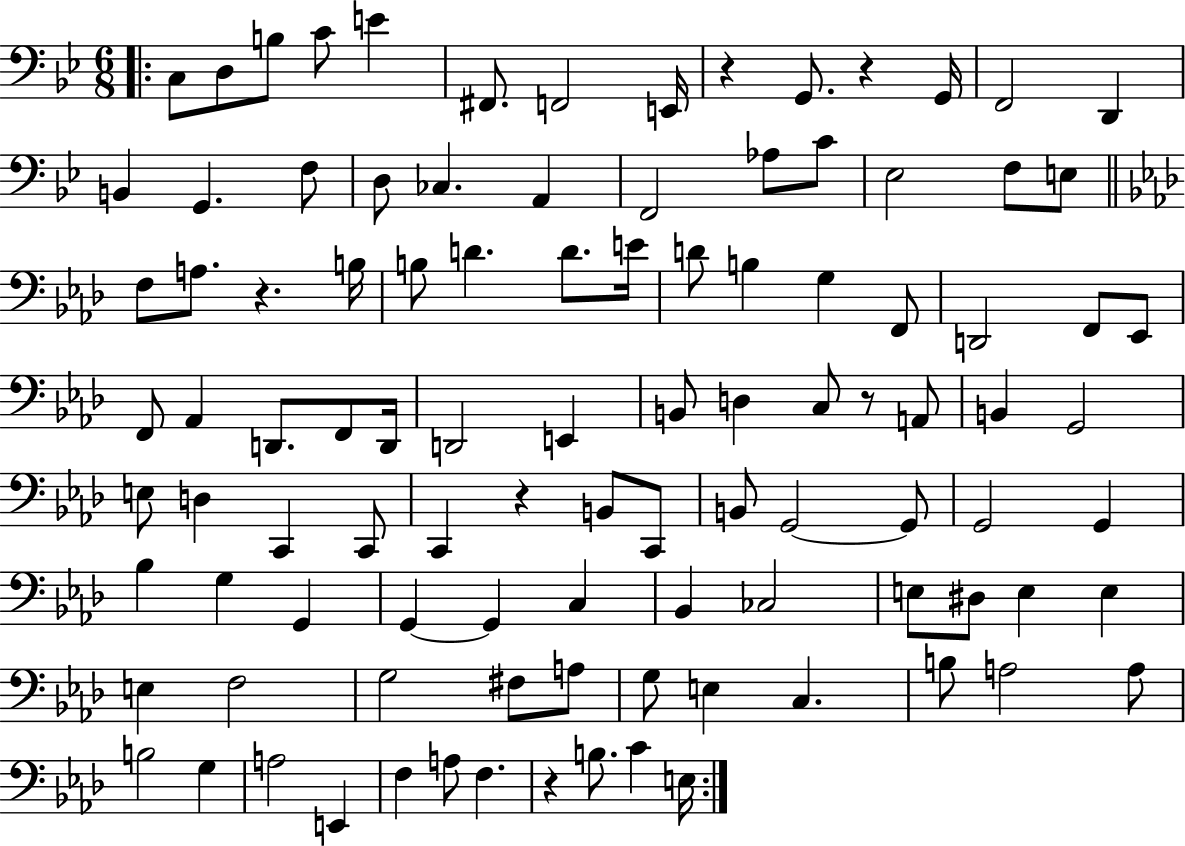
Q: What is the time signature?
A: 6/8